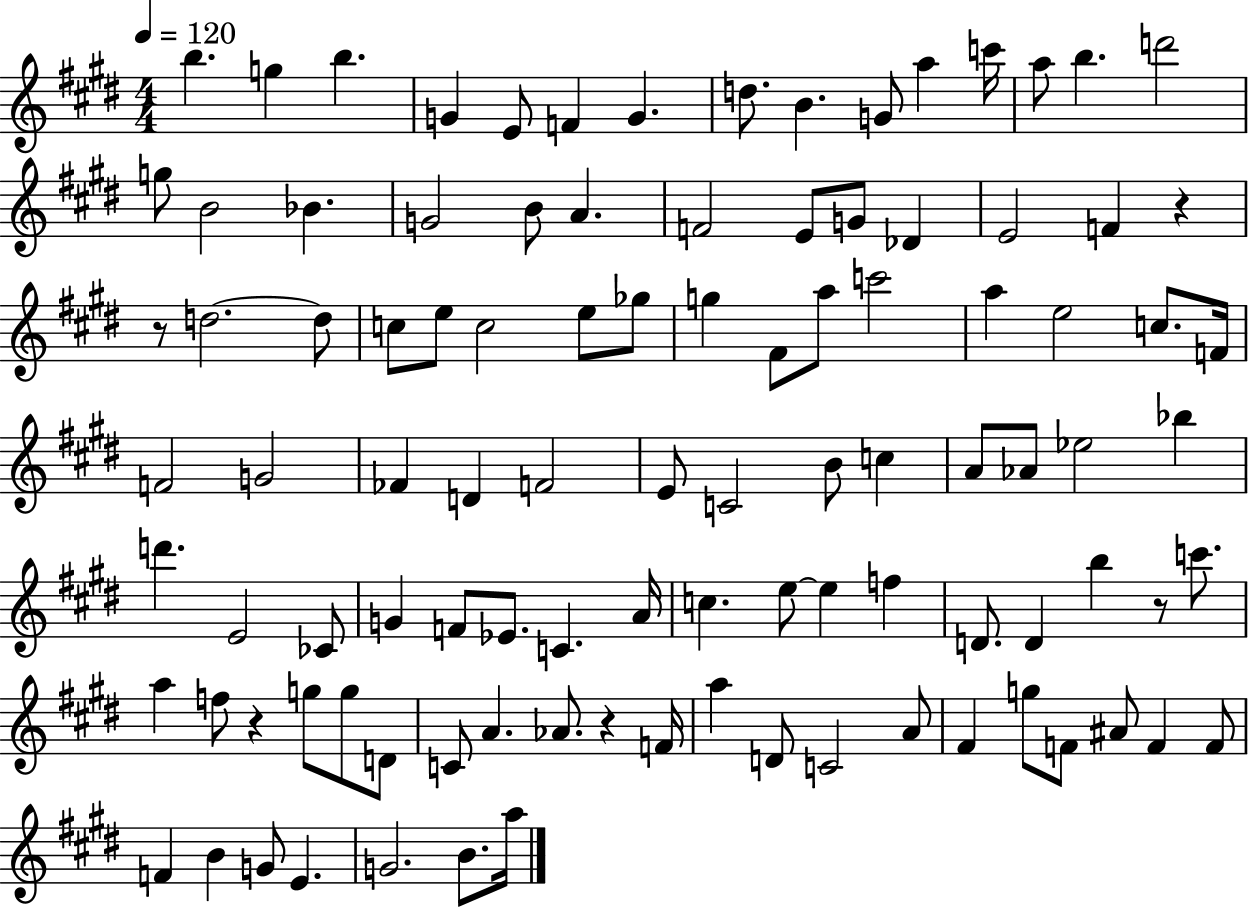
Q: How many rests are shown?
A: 5